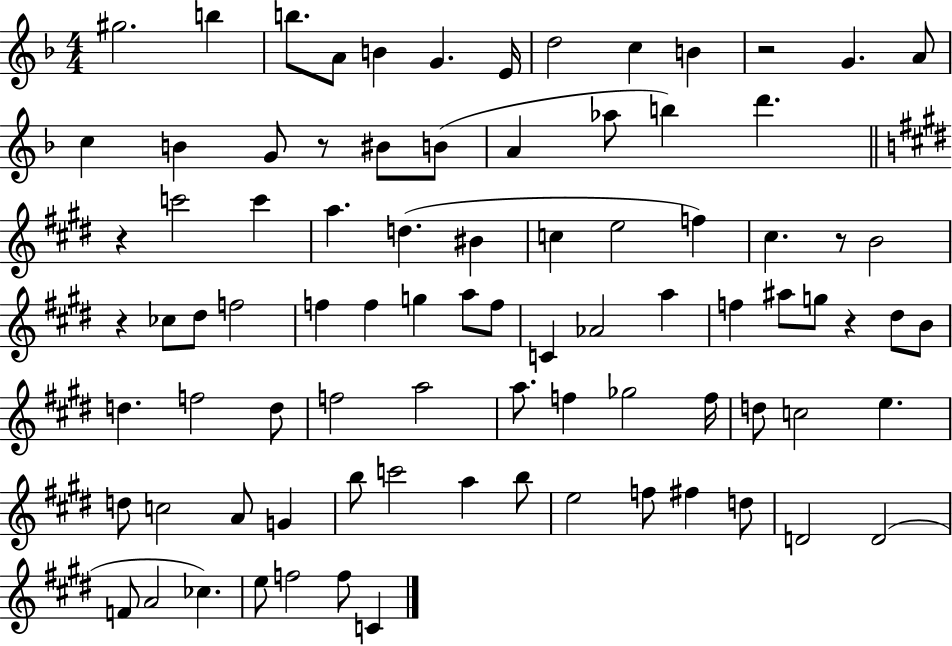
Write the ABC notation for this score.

X:1
T:
M:4/4
L:1/8
K:F
^g6 =b2 | =b3/2 A =B2 G3 E/2 | d4 c2 =B2 | z4 G3 A |
c2 =B2 G z ^B (=B | A2 _a =b2) d'3 ||
K:E
z2 =c'4 =c'2 | a3 (=d3 ^B2 | =c2 e4 =f2) | c3 z B4 |
z2 _c d =f4 | =f2 =f2 =g2 a =f | =C2 _A4 =a2 | =f2 ^a =g z2 d B |
=d3 =f4 =d | =f4 a4 | a3/2 =f2 _g4 =f/2 | =d =c4 e3 |
=d =c4 A =G2 | b =c'4 a2 b | e4 =f ^f2 =d | =D4 (=D4 |
=F A4 _c3) | e =f4 =f =C2 |]